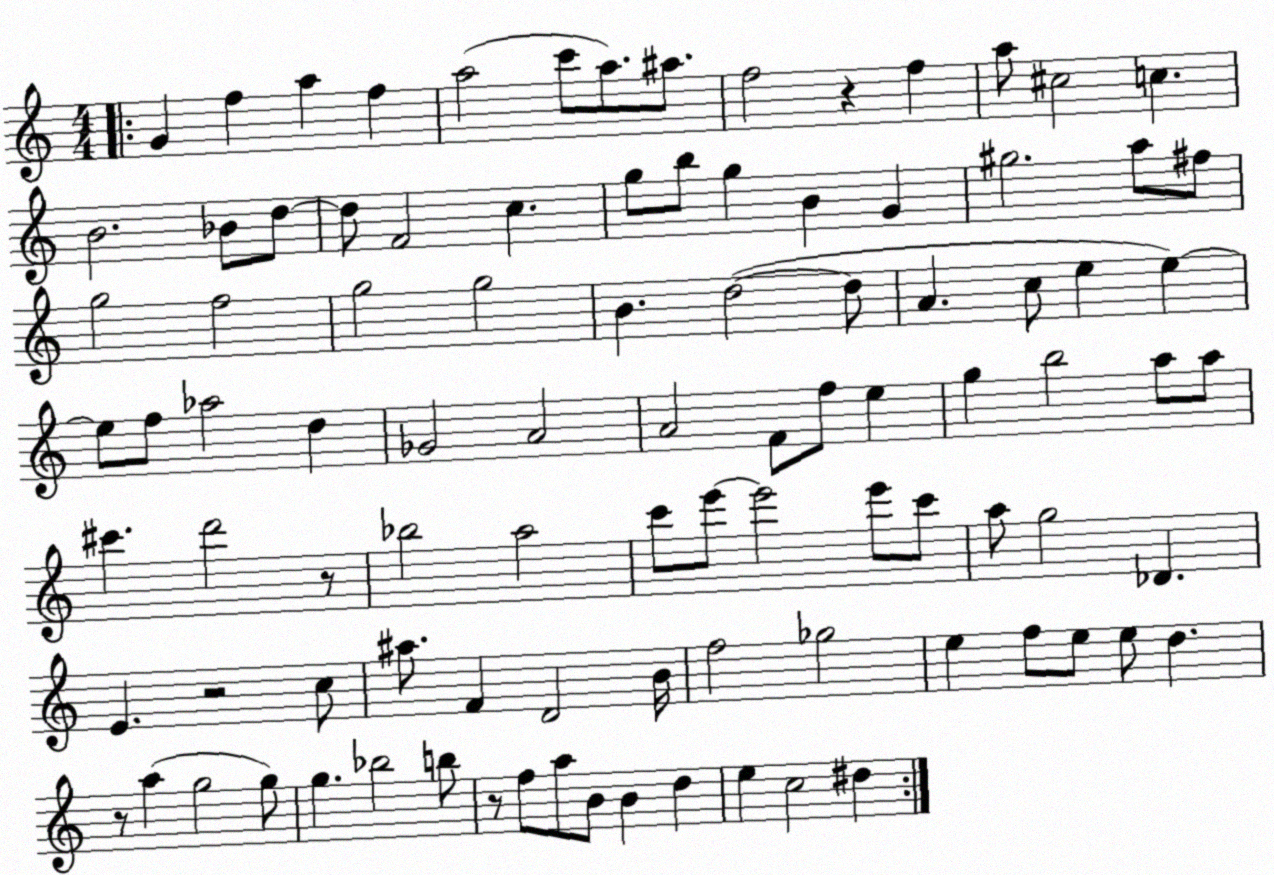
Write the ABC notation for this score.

X:1
T:
M:4/4
L:1/8
K:C
|: G2 f2 a2 f2 | (a4 c' a3/2) ^a3/2 | f4 z2 f2 | a ^c4 =c3 |
B6 _B d- | d F4 c3 | g b g2 B2 G2 | ^g6 a ^f |
g4 f4 | g4 g4 | B3 (d4- d | A3 c e2 e2-) |
e f _a4 d2 | _G4 A4 | A4 F f e2 | g2 b4 a a |
^c'3 d'4 z | _b4 a4 | c' e'- e'4 e' c' | a g4 _D3 |
E3 z4 c | ^a3/2 F2 D4 B/2 | f4 _g4 | e2 f e e d3 |
z (a2 g4 g) | g3 _b4 =b | z f a B B2 d2 | e2 c4 ^d2 :|